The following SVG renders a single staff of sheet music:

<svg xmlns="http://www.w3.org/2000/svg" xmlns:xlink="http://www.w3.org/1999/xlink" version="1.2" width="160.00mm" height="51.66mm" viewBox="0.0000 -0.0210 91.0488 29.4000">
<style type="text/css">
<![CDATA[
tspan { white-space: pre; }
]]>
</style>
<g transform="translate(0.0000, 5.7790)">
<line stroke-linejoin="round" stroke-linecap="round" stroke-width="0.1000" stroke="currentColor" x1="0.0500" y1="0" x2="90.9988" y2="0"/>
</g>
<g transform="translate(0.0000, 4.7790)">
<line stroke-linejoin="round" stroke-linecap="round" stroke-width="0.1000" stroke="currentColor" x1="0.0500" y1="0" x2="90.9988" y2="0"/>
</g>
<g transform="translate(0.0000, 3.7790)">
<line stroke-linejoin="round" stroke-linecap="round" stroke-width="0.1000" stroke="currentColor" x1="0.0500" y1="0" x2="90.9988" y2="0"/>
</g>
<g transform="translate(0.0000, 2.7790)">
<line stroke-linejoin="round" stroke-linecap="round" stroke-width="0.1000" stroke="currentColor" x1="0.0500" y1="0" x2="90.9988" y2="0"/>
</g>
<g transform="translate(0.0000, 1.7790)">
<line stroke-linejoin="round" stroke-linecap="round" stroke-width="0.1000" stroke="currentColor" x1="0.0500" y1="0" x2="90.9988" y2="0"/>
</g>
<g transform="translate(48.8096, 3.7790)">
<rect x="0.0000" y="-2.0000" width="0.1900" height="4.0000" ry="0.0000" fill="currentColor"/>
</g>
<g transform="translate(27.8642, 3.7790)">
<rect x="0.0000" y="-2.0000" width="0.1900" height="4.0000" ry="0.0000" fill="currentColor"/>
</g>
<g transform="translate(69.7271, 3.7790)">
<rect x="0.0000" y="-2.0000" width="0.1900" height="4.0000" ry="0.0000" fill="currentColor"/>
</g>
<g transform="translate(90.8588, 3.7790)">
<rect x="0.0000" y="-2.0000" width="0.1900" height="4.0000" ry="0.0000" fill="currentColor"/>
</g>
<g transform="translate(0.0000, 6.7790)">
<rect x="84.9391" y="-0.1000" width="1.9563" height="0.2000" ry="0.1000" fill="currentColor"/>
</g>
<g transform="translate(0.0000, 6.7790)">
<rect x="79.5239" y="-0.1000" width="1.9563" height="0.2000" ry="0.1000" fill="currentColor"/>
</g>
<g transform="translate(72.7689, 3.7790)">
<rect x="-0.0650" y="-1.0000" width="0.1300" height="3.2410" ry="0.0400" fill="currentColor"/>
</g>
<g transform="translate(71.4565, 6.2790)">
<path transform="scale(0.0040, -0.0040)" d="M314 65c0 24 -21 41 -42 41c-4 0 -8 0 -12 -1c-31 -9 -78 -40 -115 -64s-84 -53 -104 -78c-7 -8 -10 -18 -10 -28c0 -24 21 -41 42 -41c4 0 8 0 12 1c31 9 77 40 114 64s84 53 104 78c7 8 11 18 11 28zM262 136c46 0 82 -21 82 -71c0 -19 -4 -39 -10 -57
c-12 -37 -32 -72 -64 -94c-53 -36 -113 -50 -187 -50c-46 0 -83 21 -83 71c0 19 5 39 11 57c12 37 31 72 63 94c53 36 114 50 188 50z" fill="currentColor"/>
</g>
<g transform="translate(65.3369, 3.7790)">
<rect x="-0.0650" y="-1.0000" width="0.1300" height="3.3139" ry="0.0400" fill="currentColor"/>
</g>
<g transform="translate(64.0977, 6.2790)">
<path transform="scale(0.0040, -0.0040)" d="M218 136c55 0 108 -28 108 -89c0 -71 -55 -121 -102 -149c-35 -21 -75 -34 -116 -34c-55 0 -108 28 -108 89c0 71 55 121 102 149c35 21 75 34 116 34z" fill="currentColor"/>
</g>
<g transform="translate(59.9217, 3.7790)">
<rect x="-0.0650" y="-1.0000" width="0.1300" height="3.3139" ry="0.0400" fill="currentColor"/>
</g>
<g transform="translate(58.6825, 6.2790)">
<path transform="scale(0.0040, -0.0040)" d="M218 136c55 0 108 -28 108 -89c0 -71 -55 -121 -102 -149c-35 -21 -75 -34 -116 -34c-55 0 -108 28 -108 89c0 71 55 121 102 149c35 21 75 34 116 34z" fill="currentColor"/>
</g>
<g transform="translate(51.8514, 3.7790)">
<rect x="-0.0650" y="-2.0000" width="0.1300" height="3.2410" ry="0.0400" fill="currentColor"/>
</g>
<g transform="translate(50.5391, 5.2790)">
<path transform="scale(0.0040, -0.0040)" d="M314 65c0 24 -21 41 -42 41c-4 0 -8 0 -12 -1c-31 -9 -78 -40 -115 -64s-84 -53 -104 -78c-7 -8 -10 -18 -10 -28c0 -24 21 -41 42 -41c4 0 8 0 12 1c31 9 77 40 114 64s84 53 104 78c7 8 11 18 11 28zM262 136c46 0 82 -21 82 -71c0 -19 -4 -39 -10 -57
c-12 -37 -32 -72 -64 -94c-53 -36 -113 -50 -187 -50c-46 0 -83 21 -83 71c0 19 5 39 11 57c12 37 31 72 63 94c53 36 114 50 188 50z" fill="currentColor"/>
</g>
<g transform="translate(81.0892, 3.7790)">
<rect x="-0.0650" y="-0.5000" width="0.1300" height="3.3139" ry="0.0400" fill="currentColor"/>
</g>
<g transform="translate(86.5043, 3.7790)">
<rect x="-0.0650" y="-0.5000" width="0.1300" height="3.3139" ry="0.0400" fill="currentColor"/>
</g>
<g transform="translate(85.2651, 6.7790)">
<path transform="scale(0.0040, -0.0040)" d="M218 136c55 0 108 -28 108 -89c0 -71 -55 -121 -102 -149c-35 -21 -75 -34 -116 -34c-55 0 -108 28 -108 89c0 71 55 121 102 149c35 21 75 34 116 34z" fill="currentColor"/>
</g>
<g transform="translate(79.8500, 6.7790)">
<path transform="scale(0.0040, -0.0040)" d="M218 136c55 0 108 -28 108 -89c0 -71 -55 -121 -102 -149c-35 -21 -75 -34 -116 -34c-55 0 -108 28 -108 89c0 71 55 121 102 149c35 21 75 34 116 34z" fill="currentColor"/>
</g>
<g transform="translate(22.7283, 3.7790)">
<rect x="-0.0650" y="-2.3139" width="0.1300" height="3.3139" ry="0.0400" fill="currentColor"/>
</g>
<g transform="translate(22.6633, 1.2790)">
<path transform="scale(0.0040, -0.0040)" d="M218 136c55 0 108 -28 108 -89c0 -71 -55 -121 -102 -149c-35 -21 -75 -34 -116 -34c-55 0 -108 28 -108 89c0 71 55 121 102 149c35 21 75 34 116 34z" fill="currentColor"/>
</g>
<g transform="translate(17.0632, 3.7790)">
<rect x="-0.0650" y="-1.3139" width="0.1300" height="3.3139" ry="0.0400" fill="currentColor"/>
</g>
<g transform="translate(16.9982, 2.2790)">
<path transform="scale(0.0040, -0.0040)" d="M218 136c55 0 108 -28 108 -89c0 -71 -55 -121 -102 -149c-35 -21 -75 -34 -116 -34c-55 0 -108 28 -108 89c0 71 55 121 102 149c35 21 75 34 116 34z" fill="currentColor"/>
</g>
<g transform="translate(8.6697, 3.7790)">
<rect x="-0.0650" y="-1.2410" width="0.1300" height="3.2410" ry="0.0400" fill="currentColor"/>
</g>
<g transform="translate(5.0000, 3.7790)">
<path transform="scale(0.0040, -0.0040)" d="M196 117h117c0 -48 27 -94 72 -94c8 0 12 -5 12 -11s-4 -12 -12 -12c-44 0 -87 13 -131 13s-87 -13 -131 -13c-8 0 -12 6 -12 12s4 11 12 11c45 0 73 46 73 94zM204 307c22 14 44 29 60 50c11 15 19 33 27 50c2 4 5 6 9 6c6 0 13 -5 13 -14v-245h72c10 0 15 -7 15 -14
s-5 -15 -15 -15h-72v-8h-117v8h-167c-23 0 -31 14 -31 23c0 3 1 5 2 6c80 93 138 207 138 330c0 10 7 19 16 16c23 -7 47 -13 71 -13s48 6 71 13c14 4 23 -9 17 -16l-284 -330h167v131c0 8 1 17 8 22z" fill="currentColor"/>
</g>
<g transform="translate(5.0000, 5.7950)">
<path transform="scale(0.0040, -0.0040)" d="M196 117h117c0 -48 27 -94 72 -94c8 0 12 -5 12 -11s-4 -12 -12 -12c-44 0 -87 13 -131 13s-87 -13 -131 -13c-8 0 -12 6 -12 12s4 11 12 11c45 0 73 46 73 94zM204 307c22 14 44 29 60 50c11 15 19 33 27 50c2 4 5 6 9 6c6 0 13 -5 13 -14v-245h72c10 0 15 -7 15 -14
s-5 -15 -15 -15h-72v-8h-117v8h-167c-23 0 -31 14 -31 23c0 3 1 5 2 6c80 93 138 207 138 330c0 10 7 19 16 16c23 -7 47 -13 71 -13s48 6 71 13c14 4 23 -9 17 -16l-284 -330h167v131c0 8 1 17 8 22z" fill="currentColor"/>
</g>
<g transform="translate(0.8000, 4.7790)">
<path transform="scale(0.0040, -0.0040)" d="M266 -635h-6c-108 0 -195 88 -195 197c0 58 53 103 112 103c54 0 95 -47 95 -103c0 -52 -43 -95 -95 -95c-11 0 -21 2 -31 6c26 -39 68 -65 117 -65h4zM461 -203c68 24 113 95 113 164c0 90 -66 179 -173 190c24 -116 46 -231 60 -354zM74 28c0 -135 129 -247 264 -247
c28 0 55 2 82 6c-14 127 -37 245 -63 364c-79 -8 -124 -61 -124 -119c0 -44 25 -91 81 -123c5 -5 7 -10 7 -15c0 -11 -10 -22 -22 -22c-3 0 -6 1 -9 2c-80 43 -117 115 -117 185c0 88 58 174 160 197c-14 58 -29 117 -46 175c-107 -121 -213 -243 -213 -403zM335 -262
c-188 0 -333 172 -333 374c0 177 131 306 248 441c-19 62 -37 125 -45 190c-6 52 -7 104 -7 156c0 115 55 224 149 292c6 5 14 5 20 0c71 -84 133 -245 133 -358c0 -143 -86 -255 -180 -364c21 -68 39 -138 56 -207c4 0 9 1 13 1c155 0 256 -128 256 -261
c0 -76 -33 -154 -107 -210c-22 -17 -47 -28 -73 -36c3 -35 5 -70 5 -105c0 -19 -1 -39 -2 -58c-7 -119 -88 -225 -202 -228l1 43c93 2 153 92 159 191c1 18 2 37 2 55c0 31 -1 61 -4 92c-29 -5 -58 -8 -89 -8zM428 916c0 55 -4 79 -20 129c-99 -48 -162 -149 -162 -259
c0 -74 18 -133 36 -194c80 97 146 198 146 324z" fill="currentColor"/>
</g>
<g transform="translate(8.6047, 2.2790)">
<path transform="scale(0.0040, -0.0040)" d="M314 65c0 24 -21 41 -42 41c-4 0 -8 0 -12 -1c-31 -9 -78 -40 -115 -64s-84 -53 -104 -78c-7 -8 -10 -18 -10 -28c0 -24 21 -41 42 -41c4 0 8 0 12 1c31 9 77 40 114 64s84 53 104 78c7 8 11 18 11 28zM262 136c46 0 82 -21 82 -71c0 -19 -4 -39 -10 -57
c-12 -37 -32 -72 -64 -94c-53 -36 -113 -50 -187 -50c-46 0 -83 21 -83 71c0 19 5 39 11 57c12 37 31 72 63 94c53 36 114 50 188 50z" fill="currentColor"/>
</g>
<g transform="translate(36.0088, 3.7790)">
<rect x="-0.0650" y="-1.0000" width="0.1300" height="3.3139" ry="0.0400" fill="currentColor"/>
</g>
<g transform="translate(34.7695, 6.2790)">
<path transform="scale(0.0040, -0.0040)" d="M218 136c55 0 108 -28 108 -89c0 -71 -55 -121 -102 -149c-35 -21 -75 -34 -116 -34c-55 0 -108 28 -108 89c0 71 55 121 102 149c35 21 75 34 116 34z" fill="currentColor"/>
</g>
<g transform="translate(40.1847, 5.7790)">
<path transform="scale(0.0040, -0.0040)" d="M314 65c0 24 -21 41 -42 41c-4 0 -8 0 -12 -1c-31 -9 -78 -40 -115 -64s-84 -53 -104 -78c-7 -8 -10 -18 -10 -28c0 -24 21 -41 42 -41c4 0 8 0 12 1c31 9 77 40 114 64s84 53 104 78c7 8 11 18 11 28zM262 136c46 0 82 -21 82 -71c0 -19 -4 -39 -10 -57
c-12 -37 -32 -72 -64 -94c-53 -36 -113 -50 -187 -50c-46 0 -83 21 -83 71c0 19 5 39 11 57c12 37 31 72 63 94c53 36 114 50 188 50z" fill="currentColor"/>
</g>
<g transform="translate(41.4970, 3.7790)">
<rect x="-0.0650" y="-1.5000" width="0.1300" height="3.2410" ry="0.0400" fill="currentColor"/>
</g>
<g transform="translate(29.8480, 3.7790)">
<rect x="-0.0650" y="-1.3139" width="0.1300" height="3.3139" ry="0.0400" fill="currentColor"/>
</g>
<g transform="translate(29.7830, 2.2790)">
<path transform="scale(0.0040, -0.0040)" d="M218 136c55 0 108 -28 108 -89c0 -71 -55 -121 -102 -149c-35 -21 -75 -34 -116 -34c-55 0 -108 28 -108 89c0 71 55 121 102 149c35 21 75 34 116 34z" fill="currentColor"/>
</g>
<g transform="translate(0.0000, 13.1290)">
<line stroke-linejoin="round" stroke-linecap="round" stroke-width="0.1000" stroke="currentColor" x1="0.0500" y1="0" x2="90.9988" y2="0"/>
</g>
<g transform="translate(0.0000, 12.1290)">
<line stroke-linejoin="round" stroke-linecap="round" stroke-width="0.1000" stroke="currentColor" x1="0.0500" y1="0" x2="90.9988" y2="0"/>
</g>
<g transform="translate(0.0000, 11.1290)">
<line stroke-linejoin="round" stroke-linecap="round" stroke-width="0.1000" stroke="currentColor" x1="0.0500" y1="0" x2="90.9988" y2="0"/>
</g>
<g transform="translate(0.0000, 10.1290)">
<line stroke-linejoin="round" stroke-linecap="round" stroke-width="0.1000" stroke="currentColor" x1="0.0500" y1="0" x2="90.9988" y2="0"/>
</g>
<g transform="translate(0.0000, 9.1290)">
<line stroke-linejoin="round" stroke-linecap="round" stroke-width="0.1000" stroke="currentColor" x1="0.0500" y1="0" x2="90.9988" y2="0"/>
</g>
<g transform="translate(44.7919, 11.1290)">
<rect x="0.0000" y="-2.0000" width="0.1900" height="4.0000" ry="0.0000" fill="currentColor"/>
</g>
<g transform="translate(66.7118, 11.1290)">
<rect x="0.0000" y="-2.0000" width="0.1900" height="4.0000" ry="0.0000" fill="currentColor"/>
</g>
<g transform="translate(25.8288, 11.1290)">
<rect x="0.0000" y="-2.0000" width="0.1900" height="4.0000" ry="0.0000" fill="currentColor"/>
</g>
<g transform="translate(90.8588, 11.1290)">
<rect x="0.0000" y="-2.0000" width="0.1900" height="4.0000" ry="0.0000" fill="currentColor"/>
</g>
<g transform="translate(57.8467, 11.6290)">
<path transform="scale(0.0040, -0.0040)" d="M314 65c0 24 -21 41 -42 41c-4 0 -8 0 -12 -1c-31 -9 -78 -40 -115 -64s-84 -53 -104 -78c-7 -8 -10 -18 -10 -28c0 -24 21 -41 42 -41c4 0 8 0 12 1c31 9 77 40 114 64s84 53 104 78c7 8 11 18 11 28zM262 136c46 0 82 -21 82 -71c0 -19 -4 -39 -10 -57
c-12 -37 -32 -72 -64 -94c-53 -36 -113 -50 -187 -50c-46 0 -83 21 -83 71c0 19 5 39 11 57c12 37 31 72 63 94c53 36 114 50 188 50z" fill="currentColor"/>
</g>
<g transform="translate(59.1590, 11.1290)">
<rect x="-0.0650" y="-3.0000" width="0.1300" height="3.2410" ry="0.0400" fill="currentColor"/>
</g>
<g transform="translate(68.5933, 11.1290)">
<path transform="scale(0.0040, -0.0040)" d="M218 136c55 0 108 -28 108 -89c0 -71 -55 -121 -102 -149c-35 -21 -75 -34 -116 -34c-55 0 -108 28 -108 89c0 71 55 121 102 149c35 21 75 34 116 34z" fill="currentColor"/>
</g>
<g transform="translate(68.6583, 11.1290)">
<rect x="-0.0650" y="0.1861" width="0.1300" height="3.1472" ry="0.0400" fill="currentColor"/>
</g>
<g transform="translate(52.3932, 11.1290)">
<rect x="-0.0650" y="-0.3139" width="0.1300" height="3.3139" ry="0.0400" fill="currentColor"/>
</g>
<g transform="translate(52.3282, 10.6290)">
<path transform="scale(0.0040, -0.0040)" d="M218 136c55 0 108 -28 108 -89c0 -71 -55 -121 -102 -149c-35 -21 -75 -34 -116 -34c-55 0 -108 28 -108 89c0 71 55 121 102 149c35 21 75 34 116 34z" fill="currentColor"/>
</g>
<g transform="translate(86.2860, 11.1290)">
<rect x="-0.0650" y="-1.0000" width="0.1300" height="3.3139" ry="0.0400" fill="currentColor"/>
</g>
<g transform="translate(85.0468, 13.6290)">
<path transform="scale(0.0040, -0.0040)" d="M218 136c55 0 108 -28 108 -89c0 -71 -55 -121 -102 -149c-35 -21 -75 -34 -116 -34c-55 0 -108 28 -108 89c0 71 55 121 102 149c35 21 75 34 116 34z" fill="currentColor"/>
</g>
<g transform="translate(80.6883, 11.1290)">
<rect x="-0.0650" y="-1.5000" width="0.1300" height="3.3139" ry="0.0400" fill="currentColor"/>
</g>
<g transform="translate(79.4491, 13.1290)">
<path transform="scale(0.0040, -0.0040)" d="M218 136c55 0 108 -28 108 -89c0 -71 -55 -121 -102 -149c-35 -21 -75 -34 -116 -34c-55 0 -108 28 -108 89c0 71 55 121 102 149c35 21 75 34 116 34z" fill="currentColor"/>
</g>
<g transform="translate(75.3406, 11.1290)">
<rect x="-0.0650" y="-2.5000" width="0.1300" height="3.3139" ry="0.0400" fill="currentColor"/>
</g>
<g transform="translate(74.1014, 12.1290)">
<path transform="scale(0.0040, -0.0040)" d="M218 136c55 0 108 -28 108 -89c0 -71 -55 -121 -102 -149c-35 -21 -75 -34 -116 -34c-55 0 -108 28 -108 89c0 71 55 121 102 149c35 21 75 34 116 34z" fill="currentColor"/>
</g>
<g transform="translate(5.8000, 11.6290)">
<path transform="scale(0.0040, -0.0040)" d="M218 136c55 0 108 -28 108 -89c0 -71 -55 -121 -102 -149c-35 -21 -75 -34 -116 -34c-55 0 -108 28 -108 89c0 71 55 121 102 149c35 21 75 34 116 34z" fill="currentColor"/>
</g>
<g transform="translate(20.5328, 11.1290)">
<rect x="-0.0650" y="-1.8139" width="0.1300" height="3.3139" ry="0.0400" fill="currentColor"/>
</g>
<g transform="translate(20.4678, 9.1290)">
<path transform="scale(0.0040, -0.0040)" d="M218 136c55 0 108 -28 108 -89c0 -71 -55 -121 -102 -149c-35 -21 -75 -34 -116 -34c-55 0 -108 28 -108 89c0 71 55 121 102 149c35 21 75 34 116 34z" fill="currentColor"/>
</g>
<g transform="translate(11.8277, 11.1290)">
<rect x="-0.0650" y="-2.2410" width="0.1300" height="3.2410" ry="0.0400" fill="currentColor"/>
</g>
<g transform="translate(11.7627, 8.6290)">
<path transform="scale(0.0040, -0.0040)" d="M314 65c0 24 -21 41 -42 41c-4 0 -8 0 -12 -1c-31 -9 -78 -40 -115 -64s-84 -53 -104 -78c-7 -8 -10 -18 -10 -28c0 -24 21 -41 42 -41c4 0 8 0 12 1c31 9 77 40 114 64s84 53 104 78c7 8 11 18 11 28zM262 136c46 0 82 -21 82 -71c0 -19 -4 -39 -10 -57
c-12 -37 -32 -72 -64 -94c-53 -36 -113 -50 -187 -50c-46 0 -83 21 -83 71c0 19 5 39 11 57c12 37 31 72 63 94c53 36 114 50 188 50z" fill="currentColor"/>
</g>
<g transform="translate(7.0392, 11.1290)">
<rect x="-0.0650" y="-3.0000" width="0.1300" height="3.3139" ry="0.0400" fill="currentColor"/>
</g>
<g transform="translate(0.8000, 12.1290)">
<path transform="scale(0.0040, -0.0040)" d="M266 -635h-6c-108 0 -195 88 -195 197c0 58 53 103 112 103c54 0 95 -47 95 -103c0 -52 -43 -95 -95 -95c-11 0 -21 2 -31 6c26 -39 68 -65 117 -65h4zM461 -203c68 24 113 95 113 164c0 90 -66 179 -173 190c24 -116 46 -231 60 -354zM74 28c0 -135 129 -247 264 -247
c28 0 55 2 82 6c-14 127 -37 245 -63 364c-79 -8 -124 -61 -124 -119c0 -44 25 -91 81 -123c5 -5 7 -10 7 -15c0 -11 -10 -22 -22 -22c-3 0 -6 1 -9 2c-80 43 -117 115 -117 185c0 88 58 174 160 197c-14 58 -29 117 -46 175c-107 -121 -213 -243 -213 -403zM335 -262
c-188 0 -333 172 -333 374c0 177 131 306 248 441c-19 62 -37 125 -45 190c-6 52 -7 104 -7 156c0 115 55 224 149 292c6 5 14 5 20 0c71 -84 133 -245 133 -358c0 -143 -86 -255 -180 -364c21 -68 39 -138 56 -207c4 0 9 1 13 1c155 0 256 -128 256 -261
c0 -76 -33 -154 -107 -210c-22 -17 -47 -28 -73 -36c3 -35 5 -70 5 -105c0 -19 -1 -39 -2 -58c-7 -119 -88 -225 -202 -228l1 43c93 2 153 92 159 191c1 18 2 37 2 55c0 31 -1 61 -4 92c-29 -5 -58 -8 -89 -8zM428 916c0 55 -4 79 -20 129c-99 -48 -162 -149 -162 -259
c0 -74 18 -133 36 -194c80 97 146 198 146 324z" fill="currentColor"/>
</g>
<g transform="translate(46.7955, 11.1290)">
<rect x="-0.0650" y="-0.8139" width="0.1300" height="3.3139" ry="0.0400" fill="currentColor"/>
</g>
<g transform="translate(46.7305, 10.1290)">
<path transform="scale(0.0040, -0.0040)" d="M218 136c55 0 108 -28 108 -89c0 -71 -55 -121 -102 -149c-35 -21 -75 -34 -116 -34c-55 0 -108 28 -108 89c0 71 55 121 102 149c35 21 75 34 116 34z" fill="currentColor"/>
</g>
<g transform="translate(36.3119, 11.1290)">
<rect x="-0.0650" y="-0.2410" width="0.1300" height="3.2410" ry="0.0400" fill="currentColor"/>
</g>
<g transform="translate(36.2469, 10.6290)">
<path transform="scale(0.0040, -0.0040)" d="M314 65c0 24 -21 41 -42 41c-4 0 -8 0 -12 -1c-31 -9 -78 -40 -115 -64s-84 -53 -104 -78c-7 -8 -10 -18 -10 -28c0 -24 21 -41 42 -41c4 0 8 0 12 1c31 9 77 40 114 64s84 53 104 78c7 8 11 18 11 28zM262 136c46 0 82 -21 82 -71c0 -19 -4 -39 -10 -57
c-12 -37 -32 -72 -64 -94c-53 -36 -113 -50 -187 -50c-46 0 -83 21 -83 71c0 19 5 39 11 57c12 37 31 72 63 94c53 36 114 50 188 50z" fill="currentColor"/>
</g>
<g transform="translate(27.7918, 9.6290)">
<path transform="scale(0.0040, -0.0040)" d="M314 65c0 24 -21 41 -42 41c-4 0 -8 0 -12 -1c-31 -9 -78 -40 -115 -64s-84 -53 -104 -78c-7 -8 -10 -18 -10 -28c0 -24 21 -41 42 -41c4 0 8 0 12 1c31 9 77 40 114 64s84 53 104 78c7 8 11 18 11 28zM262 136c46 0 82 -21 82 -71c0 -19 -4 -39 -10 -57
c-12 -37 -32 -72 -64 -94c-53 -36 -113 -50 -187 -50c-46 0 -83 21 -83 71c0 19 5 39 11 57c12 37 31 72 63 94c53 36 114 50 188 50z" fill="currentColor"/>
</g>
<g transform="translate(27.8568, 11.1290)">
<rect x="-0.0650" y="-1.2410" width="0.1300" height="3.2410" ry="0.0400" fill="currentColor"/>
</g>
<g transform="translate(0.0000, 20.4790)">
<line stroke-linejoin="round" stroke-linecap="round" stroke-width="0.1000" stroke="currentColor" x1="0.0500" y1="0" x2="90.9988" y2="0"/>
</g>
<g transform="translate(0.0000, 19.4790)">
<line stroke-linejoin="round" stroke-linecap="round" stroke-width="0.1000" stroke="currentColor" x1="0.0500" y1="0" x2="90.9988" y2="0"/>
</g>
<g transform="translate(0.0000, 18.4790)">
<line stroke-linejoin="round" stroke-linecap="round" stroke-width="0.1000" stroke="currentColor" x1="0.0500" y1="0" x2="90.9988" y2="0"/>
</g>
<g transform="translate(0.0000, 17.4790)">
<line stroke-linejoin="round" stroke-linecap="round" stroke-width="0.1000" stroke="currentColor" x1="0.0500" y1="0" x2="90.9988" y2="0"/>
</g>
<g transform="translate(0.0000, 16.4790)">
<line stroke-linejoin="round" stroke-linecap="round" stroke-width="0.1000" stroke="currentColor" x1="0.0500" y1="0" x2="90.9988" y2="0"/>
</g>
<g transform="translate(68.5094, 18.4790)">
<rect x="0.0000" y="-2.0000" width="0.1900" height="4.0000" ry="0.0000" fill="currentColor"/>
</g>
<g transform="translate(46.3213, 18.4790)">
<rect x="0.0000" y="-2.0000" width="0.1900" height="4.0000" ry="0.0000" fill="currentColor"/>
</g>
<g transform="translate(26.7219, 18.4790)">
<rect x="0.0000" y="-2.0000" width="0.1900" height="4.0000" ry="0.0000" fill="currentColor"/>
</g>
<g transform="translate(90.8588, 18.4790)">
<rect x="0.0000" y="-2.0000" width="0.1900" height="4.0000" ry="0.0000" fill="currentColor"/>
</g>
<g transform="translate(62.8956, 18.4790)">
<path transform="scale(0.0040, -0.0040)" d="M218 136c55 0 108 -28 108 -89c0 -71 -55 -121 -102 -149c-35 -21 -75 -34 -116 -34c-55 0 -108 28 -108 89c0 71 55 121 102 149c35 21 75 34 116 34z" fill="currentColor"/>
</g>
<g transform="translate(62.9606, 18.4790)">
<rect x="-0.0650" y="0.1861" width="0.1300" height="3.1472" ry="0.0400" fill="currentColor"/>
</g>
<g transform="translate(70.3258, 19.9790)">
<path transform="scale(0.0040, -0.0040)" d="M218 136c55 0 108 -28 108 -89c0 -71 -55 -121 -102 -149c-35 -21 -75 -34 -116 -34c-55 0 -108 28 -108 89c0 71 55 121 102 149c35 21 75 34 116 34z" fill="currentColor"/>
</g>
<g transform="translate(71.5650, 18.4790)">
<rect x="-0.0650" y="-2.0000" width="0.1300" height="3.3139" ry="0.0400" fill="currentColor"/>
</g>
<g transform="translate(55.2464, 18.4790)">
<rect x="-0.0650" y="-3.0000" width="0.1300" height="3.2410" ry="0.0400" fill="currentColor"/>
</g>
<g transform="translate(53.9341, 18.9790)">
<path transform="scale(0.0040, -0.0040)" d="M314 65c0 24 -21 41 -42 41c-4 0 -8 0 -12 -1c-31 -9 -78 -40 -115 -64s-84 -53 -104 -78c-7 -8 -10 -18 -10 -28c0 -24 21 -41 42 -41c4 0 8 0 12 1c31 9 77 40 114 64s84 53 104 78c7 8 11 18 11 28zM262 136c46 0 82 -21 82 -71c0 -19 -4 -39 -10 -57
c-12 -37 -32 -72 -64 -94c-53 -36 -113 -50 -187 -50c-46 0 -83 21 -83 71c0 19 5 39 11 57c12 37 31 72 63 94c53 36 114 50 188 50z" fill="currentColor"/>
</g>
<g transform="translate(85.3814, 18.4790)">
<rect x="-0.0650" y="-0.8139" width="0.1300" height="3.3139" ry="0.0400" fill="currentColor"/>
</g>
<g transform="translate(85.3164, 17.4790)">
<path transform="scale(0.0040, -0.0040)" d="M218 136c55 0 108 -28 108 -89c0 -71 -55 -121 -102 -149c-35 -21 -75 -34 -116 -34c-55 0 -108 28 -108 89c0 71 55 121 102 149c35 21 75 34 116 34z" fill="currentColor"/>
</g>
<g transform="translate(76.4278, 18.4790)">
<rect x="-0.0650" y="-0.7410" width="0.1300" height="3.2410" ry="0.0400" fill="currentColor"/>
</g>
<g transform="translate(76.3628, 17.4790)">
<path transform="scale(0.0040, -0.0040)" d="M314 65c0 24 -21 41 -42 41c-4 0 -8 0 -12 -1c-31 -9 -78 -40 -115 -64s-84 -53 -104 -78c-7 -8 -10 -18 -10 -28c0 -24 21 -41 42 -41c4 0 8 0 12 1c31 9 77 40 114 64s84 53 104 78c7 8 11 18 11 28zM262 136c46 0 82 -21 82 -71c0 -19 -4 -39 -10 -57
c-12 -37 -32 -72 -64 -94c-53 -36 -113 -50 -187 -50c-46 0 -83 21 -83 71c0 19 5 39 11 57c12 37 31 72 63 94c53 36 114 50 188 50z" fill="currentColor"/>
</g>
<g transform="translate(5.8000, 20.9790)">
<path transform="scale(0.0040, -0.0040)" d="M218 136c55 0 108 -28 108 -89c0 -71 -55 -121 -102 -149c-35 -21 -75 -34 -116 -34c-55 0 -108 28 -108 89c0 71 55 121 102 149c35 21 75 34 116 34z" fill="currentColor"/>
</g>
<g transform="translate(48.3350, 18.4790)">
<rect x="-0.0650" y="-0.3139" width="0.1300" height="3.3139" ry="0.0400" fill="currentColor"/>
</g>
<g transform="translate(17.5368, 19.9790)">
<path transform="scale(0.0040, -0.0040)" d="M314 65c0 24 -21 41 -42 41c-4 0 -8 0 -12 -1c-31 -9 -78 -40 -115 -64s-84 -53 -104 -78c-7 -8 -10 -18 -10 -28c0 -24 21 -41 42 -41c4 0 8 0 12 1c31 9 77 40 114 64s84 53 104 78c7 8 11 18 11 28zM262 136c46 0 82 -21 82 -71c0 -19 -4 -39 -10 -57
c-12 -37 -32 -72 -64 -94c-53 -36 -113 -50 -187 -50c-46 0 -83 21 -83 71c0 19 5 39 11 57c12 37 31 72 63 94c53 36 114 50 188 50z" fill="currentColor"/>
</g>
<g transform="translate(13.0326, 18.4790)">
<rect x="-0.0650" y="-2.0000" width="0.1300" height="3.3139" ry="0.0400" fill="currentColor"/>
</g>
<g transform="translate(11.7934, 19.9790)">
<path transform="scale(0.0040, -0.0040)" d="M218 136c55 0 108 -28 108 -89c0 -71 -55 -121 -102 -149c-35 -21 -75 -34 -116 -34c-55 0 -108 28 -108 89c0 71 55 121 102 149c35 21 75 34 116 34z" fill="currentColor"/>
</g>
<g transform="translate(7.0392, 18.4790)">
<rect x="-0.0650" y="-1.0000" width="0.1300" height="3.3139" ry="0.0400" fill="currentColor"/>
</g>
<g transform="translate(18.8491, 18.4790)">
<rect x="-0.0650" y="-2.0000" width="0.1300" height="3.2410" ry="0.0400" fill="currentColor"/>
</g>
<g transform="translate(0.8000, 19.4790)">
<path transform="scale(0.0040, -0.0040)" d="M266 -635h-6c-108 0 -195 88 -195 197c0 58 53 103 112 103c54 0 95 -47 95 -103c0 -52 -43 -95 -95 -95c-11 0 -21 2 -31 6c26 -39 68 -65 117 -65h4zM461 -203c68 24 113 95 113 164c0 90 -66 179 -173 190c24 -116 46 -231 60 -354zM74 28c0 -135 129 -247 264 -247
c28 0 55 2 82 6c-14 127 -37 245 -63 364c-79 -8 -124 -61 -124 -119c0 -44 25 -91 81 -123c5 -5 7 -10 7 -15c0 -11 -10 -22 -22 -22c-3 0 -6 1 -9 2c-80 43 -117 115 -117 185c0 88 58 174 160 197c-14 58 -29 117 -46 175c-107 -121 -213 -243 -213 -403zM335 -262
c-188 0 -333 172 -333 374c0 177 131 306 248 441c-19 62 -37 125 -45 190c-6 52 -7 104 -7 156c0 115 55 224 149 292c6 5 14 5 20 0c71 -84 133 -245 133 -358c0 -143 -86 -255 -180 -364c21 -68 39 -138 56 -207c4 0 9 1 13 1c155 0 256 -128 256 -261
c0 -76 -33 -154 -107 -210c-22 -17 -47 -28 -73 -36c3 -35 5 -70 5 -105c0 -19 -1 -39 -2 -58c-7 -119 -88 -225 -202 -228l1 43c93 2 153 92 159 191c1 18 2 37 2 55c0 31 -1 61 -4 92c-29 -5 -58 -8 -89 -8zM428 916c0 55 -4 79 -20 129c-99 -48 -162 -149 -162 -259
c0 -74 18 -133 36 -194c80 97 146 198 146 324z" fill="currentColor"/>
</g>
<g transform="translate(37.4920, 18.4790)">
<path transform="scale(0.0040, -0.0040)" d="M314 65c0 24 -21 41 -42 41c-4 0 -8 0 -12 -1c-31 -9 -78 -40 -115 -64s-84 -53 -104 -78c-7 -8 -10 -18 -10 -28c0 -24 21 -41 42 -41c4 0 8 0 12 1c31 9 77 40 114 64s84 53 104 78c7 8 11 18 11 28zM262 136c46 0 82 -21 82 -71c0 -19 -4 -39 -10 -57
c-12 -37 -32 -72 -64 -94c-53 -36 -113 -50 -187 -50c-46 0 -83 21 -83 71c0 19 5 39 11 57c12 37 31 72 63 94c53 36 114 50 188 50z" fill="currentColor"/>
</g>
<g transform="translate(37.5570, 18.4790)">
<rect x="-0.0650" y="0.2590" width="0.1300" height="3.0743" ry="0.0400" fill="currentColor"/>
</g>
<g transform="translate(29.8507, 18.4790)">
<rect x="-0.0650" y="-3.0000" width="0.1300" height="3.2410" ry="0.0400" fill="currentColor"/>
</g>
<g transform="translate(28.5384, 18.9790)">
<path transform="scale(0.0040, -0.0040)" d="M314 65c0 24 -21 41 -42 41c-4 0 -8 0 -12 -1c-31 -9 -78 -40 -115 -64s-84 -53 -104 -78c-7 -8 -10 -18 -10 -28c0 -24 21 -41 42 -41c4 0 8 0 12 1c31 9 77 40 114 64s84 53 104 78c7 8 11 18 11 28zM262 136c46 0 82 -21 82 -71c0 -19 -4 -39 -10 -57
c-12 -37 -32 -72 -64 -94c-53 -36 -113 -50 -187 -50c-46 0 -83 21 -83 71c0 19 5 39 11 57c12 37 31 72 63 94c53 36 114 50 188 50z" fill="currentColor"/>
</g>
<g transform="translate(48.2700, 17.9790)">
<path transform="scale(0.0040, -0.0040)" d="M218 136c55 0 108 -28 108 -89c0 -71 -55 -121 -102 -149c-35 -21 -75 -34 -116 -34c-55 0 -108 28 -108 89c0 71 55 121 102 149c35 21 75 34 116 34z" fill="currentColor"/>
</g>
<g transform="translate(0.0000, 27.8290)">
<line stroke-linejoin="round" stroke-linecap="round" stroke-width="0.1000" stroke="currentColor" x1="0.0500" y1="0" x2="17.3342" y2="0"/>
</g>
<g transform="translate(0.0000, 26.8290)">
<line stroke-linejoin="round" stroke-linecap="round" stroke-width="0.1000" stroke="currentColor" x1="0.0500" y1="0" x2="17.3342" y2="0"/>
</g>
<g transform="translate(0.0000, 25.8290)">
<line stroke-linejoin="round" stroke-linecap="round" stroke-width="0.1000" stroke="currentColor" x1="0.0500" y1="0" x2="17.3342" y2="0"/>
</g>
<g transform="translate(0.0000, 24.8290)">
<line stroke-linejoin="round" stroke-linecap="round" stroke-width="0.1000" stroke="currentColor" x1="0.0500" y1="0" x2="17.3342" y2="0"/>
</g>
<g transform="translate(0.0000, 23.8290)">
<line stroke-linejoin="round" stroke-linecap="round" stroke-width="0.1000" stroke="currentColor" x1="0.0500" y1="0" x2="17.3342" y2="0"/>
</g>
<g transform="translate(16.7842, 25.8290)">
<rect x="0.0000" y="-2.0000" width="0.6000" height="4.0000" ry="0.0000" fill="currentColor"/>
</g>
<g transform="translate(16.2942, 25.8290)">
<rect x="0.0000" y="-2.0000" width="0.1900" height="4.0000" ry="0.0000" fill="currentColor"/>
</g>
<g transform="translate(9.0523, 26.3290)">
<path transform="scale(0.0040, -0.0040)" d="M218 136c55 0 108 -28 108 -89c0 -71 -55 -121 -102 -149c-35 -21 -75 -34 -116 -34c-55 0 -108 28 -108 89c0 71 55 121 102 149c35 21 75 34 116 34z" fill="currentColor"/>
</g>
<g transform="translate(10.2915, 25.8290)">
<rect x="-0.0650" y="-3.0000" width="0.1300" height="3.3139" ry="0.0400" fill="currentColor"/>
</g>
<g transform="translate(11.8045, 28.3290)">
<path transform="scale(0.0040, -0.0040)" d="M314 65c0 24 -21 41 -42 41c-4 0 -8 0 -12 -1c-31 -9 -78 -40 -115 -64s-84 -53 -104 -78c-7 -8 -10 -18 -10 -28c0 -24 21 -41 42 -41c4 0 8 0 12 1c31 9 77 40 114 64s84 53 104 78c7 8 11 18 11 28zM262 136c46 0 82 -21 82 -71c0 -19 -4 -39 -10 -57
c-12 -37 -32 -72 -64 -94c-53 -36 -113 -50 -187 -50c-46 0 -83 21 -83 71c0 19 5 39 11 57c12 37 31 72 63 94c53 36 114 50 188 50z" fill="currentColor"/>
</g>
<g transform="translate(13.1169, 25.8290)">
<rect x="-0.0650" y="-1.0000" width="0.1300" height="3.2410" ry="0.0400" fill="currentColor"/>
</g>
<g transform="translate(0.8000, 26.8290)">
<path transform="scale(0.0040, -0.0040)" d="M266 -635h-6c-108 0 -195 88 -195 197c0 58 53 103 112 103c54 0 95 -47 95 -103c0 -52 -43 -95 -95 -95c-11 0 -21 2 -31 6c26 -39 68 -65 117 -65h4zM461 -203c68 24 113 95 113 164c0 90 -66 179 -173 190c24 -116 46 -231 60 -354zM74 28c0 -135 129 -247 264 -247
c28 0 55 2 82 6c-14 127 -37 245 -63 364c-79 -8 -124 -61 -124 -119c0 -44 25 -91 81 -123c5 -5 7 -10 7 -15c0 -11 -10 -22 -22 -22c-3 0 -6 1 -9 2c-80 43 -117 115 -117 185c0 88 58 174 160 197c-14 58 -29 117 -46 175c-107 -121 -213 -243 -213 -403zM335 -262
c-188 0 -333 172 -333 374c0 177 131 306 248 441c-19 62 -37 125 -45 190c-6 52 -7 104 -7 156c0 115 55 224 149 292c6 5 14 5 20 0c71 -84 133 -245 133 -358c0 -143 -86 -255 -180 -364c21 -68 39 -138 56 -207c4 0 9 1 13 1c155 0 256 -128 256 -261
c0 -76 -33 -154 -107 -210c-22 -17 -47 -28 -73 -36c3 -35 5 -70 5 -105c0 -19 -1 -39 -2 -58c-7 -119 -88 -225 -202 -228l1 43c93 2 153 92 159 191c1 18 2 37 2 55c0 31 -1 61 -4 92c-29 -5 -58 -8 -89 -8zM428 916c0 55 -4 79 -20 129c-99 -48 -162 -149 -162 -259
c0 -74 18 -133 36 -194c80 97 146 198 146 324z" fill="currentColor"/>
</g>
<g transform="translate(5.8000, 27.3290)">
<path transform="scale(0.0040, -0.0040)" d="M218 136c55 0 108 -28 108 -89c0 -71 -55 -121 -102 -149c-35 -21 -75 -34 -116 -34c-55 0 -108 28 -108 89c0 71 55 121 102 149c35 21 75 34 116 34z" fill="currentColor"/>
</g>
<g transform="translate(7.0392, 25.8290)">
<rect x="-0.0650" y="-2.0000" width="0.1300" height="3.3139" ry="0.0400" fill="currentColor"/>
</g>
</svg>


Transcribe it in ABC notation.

X:1
T:
M:4/4
L:1/8
K:C
e4 e2 g2 | e2 D2 E4 | F4 D2 D2 | D4 C2 C2 |
A2 g4 f2 | e4 c4 | d2 c2 A4 | B2 G2 E2 D2 |
D2 F2 F4 | A4 B4 | c2 A4 B2 | F2 d4 d2 |
F2 A2 D4 |]